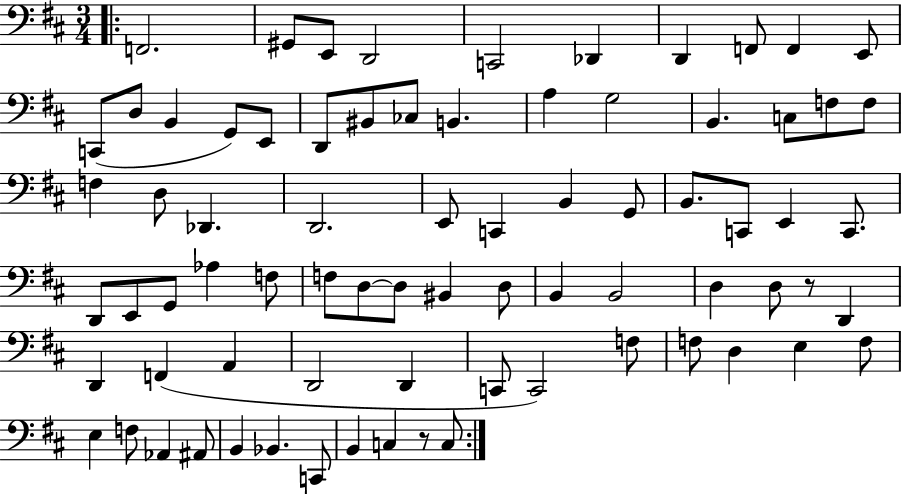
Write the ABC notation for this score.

X:1
T:
M:3/4
L:1/8
K:D clef=bass
|: =F,,6 | ^G,, E,, D,,4 | =C,,4 _D,,2 | D,,2 =F,, =F,,2 E,, |
(=C,, D, B,,2 G,,) E,, | D,, ^B,, _C, =B,,3 | A,2 G,4 | B,,3 =C, =F, =F, |
=F,2 D, _D,,3 | D,,6 | E,, =C,,2 B,,2 G,, | B,,3/2 =C,, E,,2 =C,,3/2 |
D,, E,, G,, _A,2 =F, | =F, D,- D, ^B,,2 D, | B,,2 B,,4 | D,2 D, z D,,2 |
D,,2 (=F,,2 A,,2 | D,,4 D,,2 | =C,, =C,,4) =F, | =F, D,2 E,2 =F, |
E,2 =F, _A,,2 ^A,, | B,,2 _B,,3 =C,, | B,,2 =C,2 z =C, :|